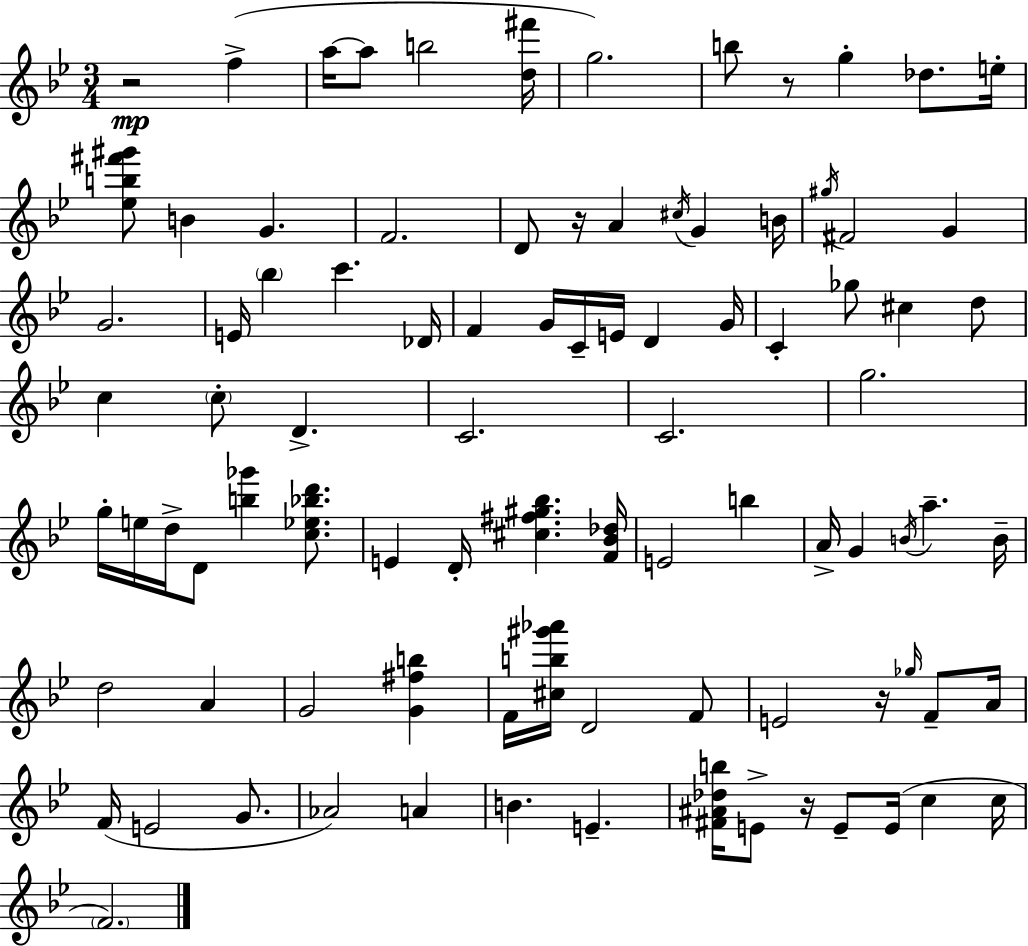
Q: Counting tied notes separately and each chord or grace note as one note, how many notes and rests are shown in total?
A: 91